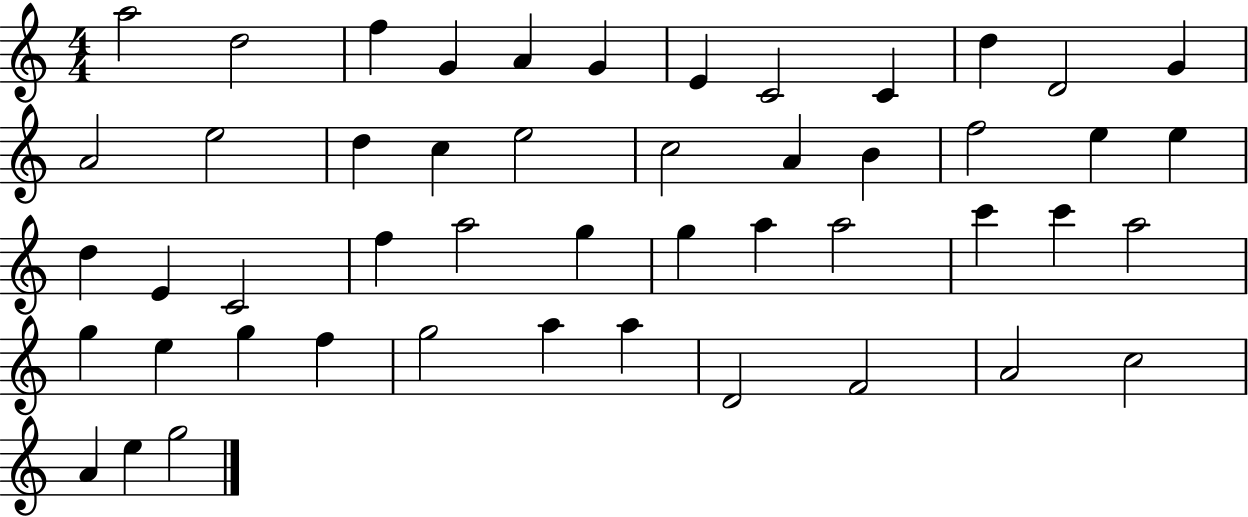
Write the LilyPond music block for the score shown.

{
  \clef treble
  \numericTimeSignature
  \time 4/4
  \key c \major
  a''2 d''2 | f''4 g'4 a'4 g'4 | e'4 c'2 c'4 | d''4 d'2 g'4 | \break a'2 e''2 | d''4 c''4 e''2 | c''2 a'4 b'4 | f''2 e''4 e''4 | \break d''4 e'4 c'2 | f''4 a''2 g''4 | g''4 a''4 a''2 | c'''4 c'''4 a''2 | \break g''4 e''4 g''4 f''4 | g''2 a''4 a''4 | d'2 f'2 | a'2 c''2 | \break a'4 e''4 g''2 | \bar "|."
}